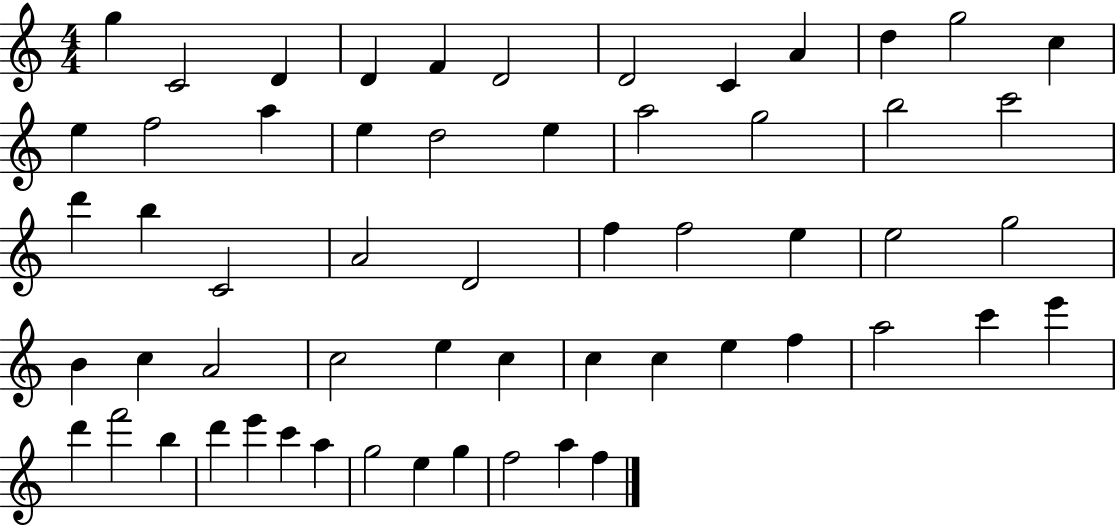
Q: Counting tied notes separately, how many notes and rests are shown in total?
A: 58